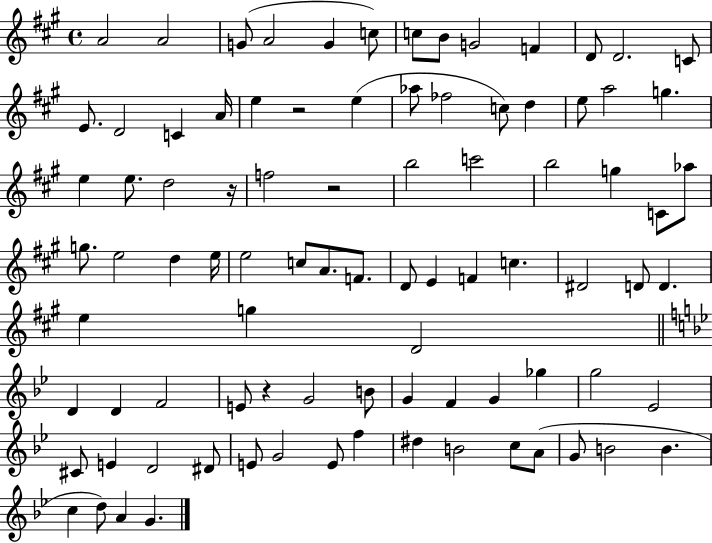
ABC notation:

X:1
T:
M:C
L:1/8
K:A
A4 A4 | (=G A4 =G2 =c) | =c B =G4 =F2 | D D6 =C |
E3/2 D4 =C2 A/2 | e2 z4 (e2 | _a _f4 =c) d2 | e a4 =g3 |
e2 e3/2 d4 z/2 | =f4 z4 | b4 =c'4 | b4 =g2 =C _a |
=g3/2 e4 d2 e/2 | e4 =c A3/2 =F3/2 | D E2 =F2 =c3 | ^D4 =D =D3 |
e2 =g2 D4 ||
K:Gm
D2 D2 F4 | =E z2 G4 =B | G2 F2 G2 _g2 | g4 E4 |
^C =E2 D4 ^D | =E G4 =E f2 | ^d2 =B4 c (A | G =B4 =B3 |
c2 d) A2 G3 |]